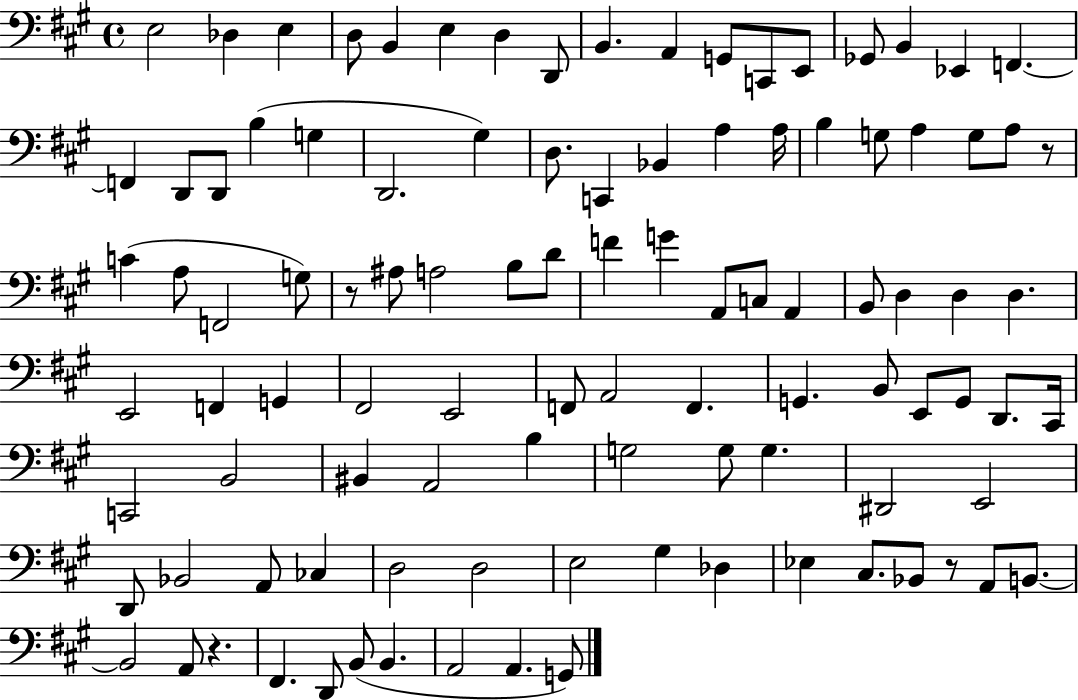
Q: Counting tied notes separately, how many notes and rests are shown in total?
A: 102